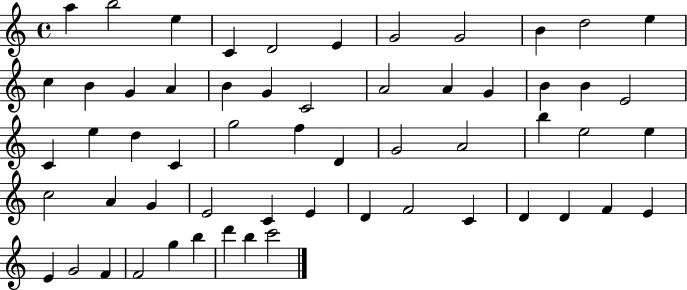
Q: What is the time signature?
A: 4/4